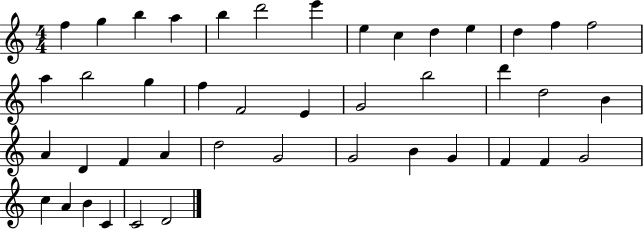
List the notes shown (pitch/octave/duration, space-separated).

F5/q G5/q B5/q A5/q B5/q D6/h E6/q E5/q C5/q D5/q E5/q D5/q F5/q F5/h A5/q B5/h G5/q F5/q F4/h E4/q G4/h B5/h D6/q D5/h B4/q A4/q D4/q F4/q A4/q D5/h G4/h G4/h B4/q G4/q F4/q F4/q G4/h C5/q A4/q B4/q C4/q C4/h D4/h